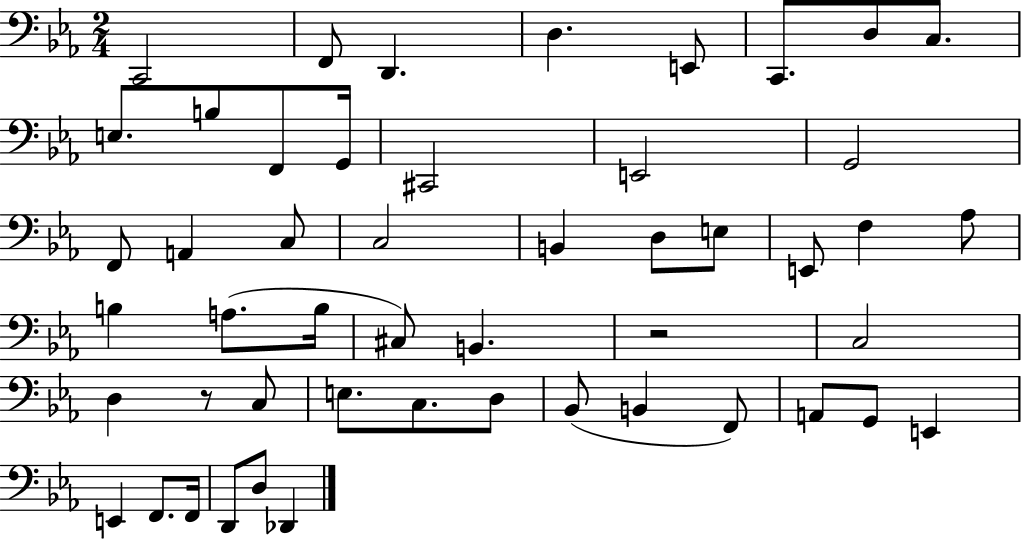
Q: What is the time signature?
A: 2/4